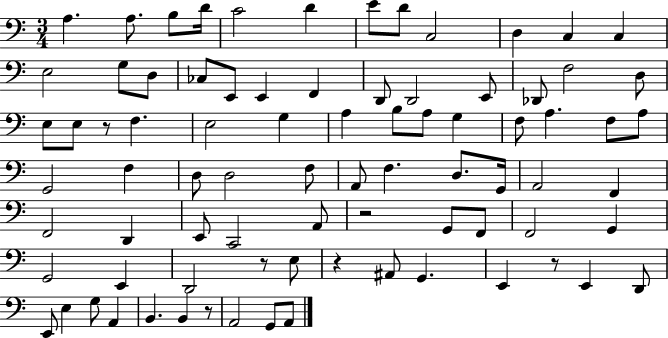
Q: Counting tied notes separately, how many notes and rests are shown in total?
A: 82